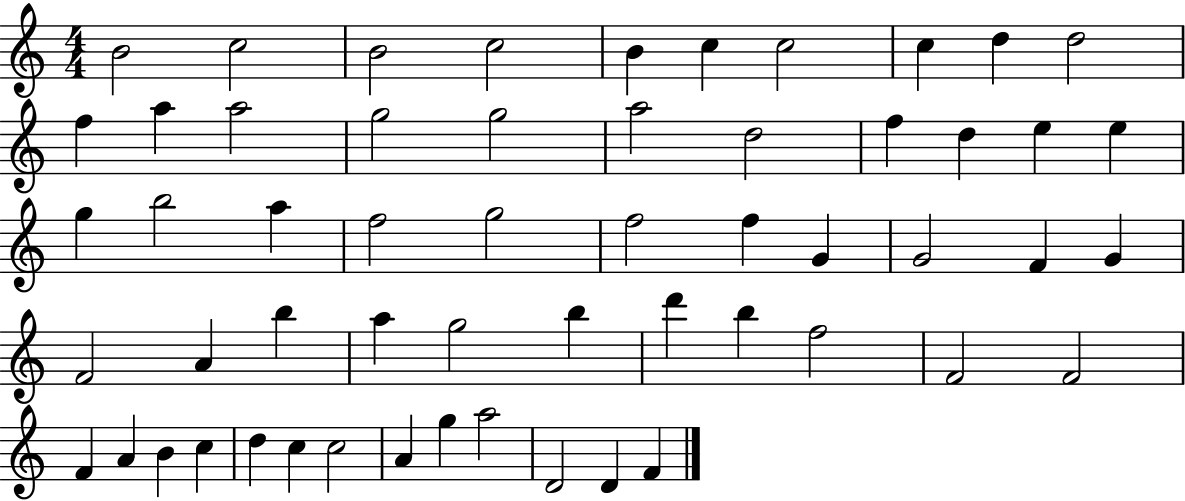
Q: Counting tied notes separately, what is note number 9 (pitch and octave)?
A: D5